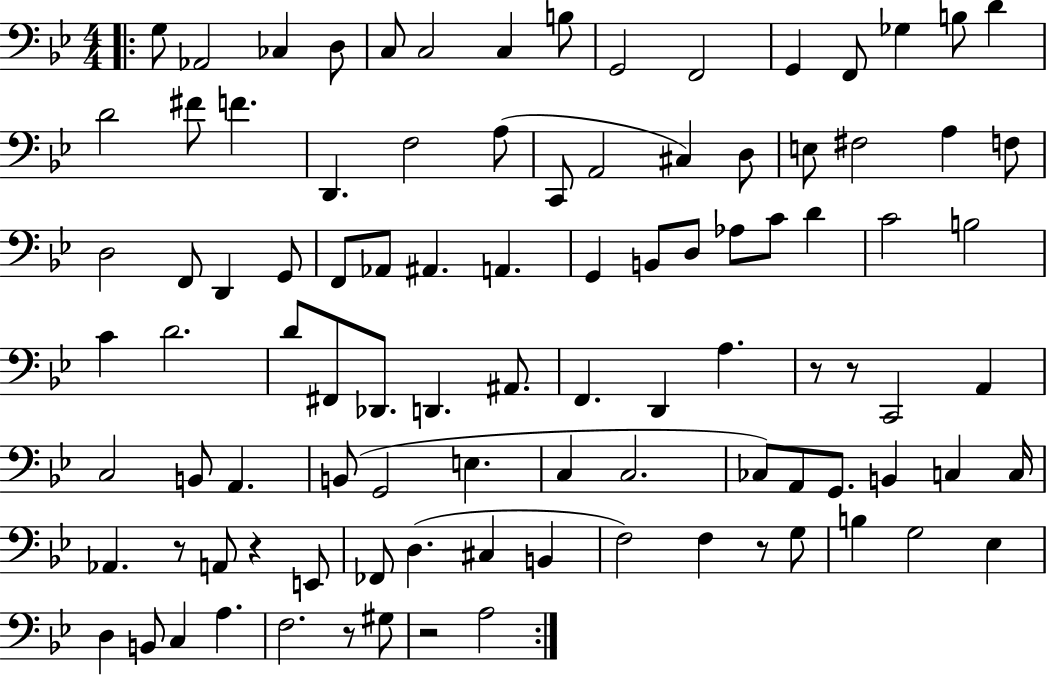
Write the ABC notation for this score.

X:1
T:
M:4/4
L:1/8
K:Bb clef=bass
|: G, _A,,4 _C,2 D, | C, C,4 C,2 =B, | G,,4 F,,4 | G,,2 F,, _G,2 =B, D2 |
D4 ^F =F3 | D,,3 F,4 (A, | C,, A,,4 ^C,2) D, | =E, ^F,4 A,2 =F, |
D,4 F,, D,,2 G,, | F,, _A,, ^A,,3 =A,,3 | G,,2 =B,, D, _A, C D2 | C4 =B,4 |
C2 D6 | D ^F,, _D,,3/2 =D,,3 ^A,,3/2 | F,,3 D,,2 A,3 | z z C,,4 A,,2 |
C,4 =B,, A,,3 | (=B,, G,,4 =E,3 | C,2 C,6 | _C,) A,, G,,3/2 =B,,2 =C,2 =C,/2 |
_A,,3 z =A,, z2 =E,, | _F,, (D,3 ^C,2 =B,,2 | F,4) F,2 z G, | =B,2 G,4 E,2 |
D,2 =B,, C,2 A,3 | F,6 z ^G, | z4 A,4 :|